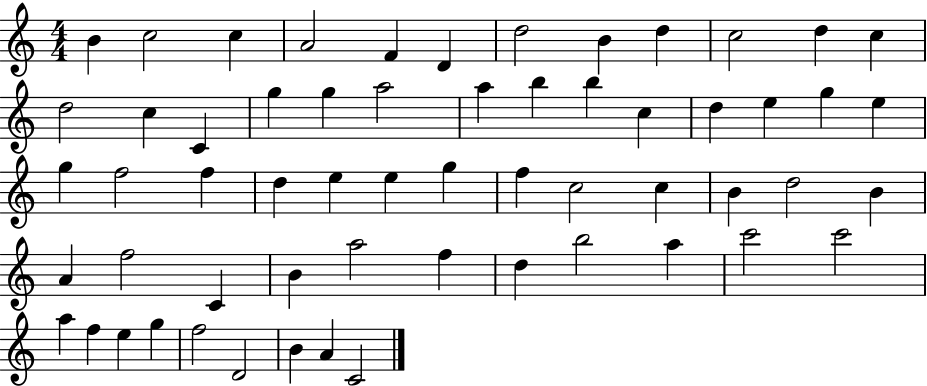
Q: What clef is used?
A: treble